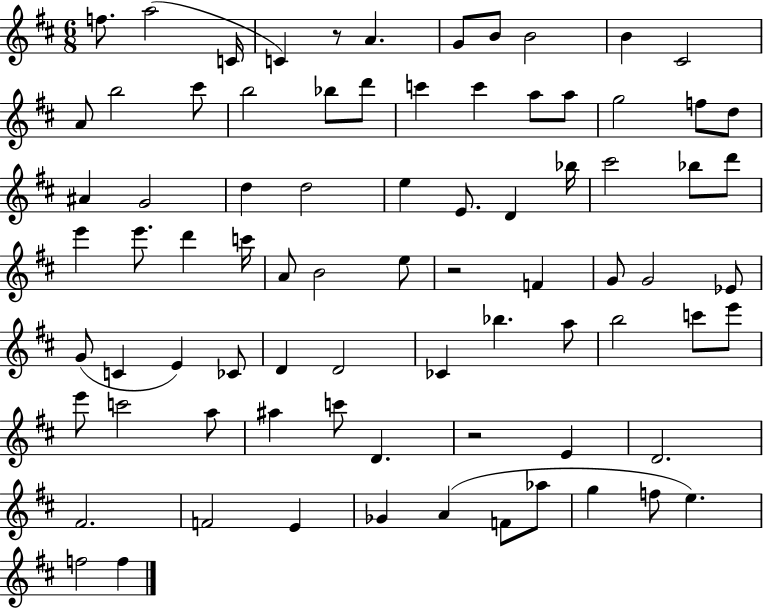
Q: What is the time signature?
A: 6/8